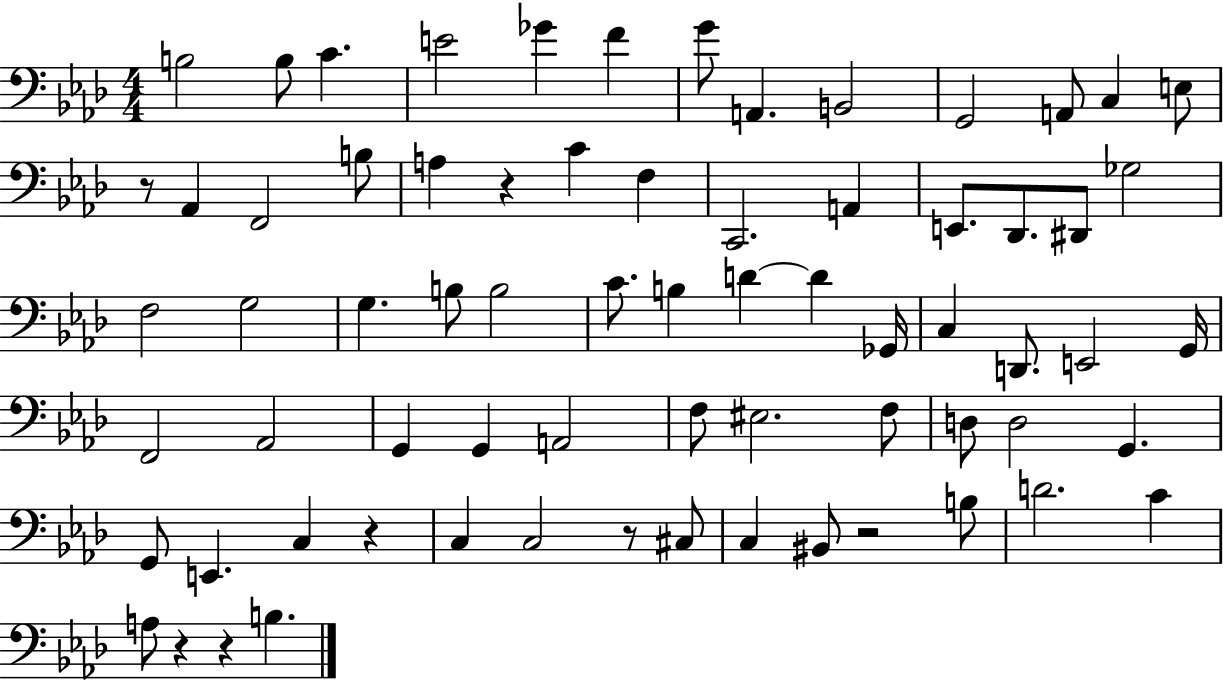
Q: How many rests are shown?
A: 7